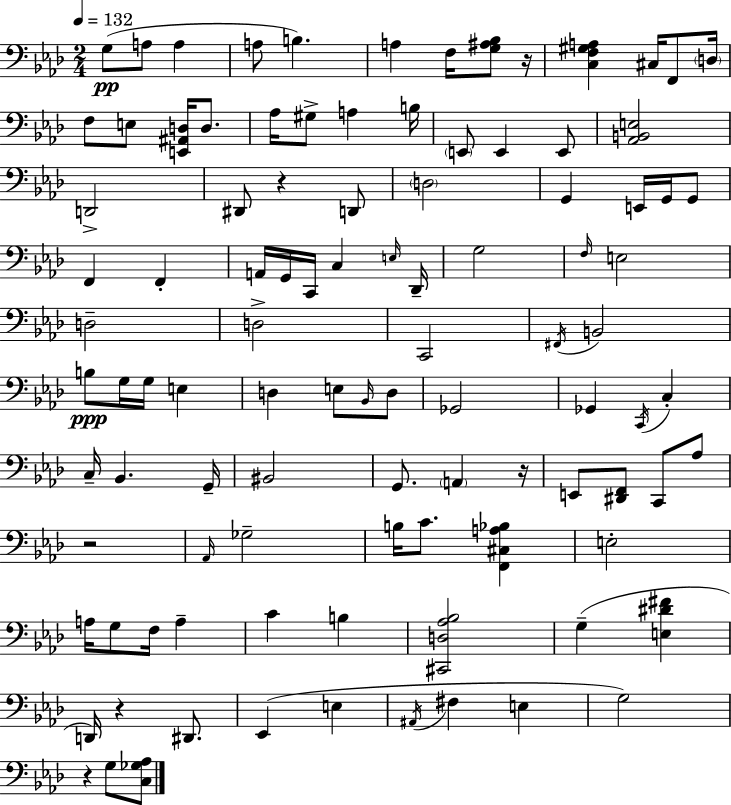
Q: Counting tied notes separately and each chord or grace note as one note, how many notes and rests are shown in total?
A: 101